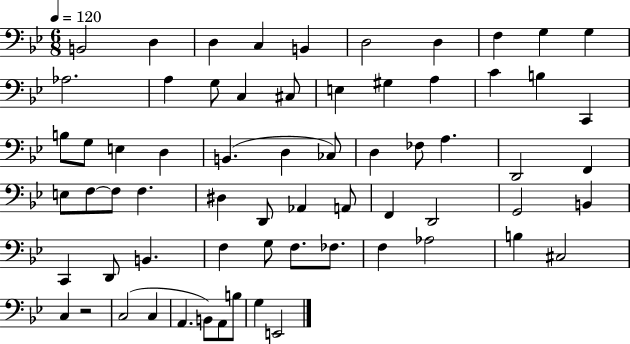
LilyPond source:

{
  \clef bass
  \numericTimeSignature
  \time 6/8
  \key bes \major
  \tempo 4 = 120
  b,2 d4 | d4 c4 b,4 | d2 d4 | f4 g4 g4 | \break aes2. | a4 g8 c4 cis8 | e4 gis4 a4 | c'4 b4 c,4 | \break b8 g8 e4 d4 | b,4.( d4 ces8) | d4 fes8 a4. | d,2 f,4 | \break e8 f8~ f8 f4. | dis4 d,8 aes,4 a,8 | f,4 d,2 | g,2 b,4 | \break c,4 d,8 b,4. | f4 g8 f8. fes8. | f4 aes2 | b4 cis2 | \break c4 r2 | c2( c4 | a,4. b,8) a,8 b8 | g4 e,2 | \break \bar "|."
}